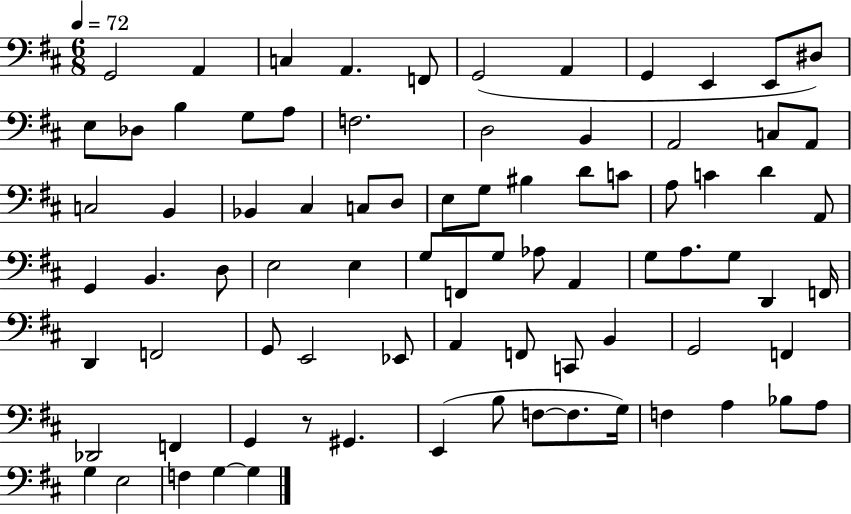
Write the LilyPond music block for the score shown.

{
  \clef bass
  \numericTimeSignature
  \time 6/8
  \key d \major
  \tempo 4 = 72
  g,2 a,4 | c4 a,4. f,8 | g,2( a,4 | g,4 e,4 e,8 dis8) | \break e8 des8 b4 g8 a8 | f2. | d2 b,4 | a,2 c8 a,8 | \break c2 b,4 | bes,4 cis4 c8 d8 | e8 g8 bis4 d'8 c'8 | a8 c'4 d'4 a,8 | \break g,4 b,4. d8 | e2 e4 | g8 f,8 g8 aes8 a,4 | g8 a8. g8 d,4 f,16 | \break d,4 f,2 | g,8 e,2 ees,8 | a,4 f,8 c,8 b,4 | g,2 f,4 | \break des,2 f,4 | g,4 r8 gis,4. | e,4( b8 f8~ f8. g16) | f4 a4 bes8 a8 | \break g4 e2 | f4 g4~ g4 | \bar "|."
}